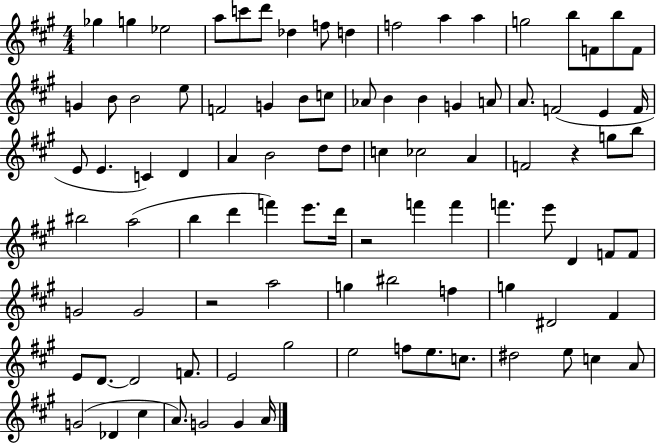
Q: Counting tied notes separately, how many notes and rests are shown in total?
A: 95